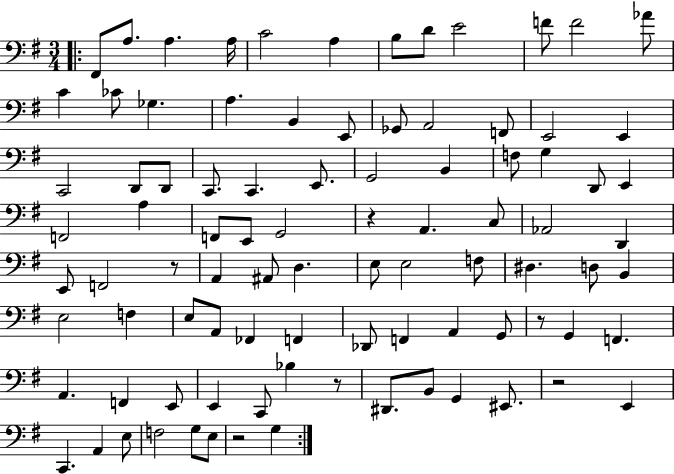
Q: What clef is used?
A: bass